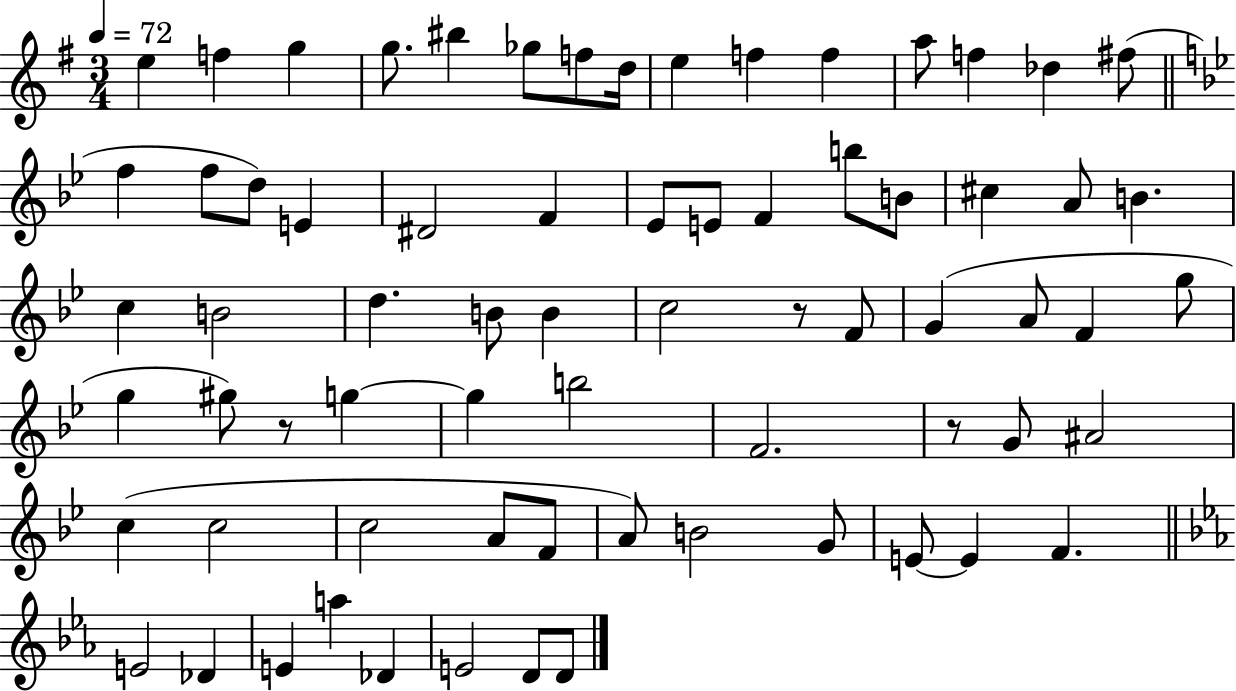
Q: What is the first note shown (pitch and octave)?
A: E5